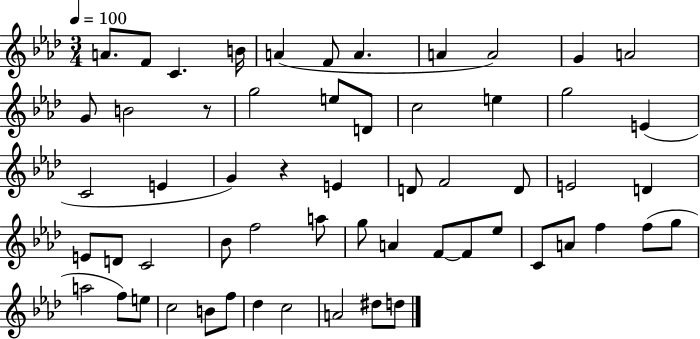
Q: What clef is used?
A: treble